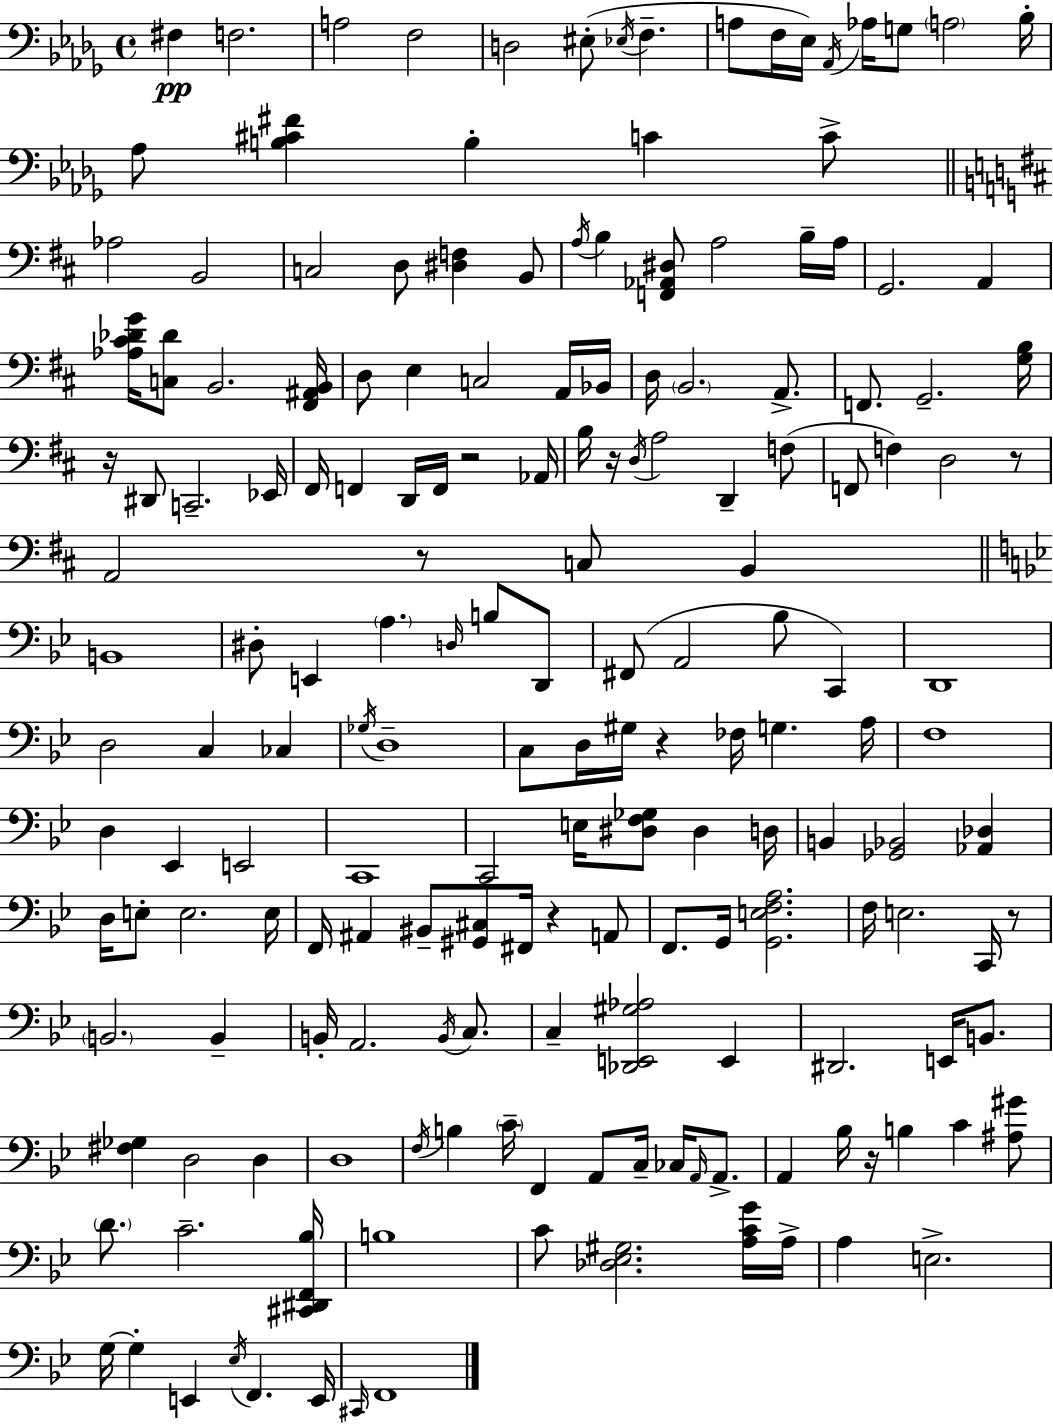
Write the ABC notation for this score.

X:1
T:
M:C
L:1/8
K:Bbm clef=bass
!pp!^F,2 =F,6 | =A,4 F,4 | =D,4 (.^E, {/_E,/2} !tenuto!F,3 | =A, F,/2 E,/2) {/_A,,/2} _A,/2 =G, =A,4 .B,/2 |
A, [=B,^C^F]2 .=B,2 =C2 !accent!=C ||
K:D clef=bass
_A,4 B,,4 | =C,4 D, [^D,=F,]2 B,, | {/A,/2} B,2 [=F,,_A,,^D,] =A,4 !tenuto!B,/2 =A,/2 | G,,6 A,,2 |
[_A,C_DG]/2 [=C,_D] B,,6 [F,,^A,,B,,]/2 | D, E,2 =C,4 A,,/2 _B,,/2 | D,/2 B,,6 !accent!A,,3/2 | =F,,3/2 !tenuto!G,,6 [G,B,]/2 |
z/2 ^D,, !tenuto!=C,,6 _E,,/2 | F,,/2 =F,,2 D,,/2 =F,,/2 z4 _A,,/2 | B,/2 z/2 {/D,/2} A,4 !tenuto!D,,2 (=F, | =F,, =F,2) D,4 z |
A,,4 z =C, B,,2 ||
K:Bb clef=bass
=B,,8 | .^D, =E,,2 A,3 {=D,/2} =B, =D,, | (^F,, A,,4 B, C,,2) | D,,8 |
D,4 C,2 _C,2 | {/_G,/2} !tenuto!D,8 | C, D,/2 ^G,/2 z2 _F,/2 =G,3 A,/2 | F,8 |
D,2 E,,2 =E,,4 | C,,8 | C,,4 =E,/2 [^D,F,_G,] ^D,2 =D,/2 | =B,,2 [_G,,_B,,]4 [_A,,_D,]2 |
D,/2 .=E, =E,6 =E,/2 | F,,/2 ^A,,2 !tenuto!^B,, [^G,,^C,] ^F,,/2 z2 =A,, | F,,3/2 G,,/2 [G,,=E,F,A,]6 | F,/2 =E,6 C,,/2 z |
=B,,6 !tenuto!=B,,2 | .=B,,/2 A,,6 {/=B,,/2} C,3/2 | !tenuto!C,2 [_D,,=E,,^G,_A,]4 =E,,2 | ^D,,6 =E,,/2 =B,,3/2 |
[^F,_G,]2 D,4 D,2 | D,8 | {/F,/2} =B,2 !tenuto!C/2 F,,2 A,, !tenuto!C,/2 _C,/2 {A,,/2} !accent!A,,3/2 | A,,2 B,/2 z/2 =B,2 C2 [^A,^G] |
D3/2 !tenuto!C6 [^C,,^D,,F,,B,]/2 | =B,8 | C [_D,E,^G,]6 [A,C=G]/2 !accent!A,/2 | A,2 !accent!=E,6 |
G,/2- .G,2 =E,,2 {/_E,/2} F,,3 =E,,/2 | {^C,,/2} F,,8 |]